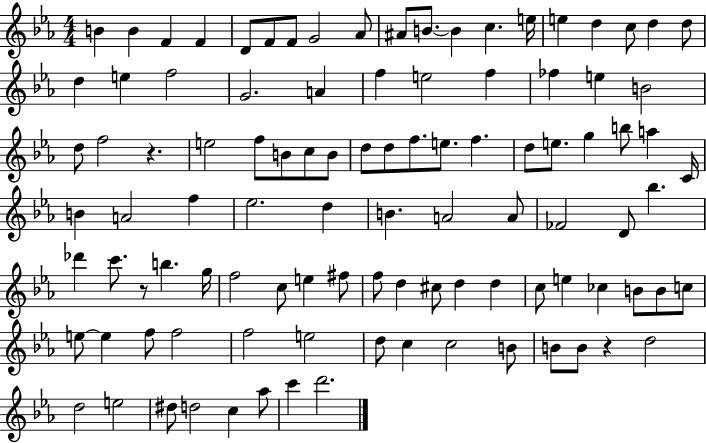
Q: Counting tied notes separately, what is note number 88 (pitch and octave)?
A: B4